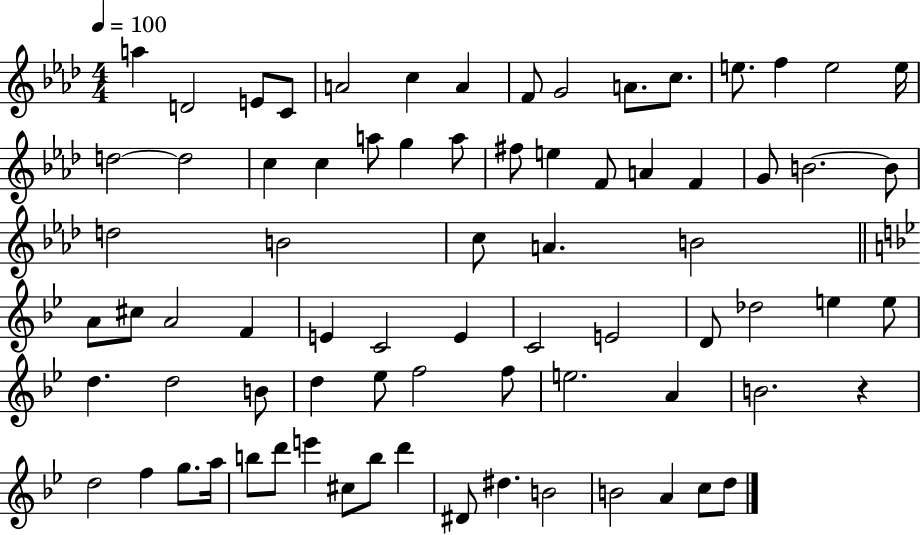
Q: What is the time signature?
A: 4/4